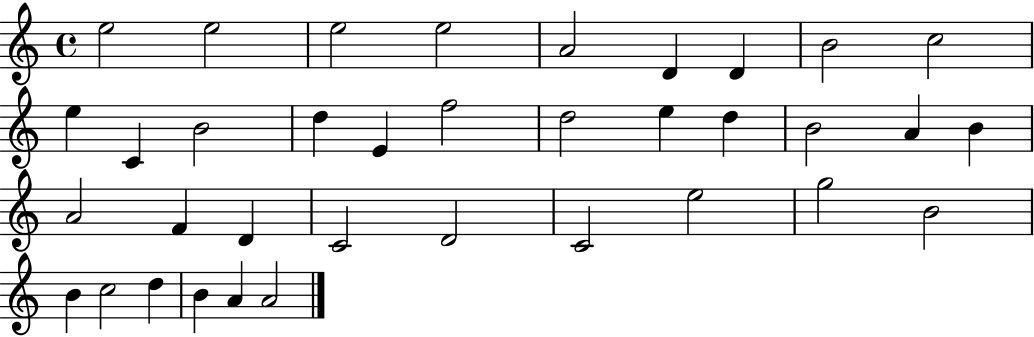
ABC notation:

X:1
T:
M:C
L:1/8
K:C
e4 e4 | e4 e4 | A4 D2 D2 | B4 c4 |
e2 C2 B4 | d2 E2 f4 | d4 e2 d2 | B4 A2 B2 |
A4 F2 D2 | C4 D4 | C4 e4 | g4 B4 |
B2 c4 d2 | B2 A2 A4 |]